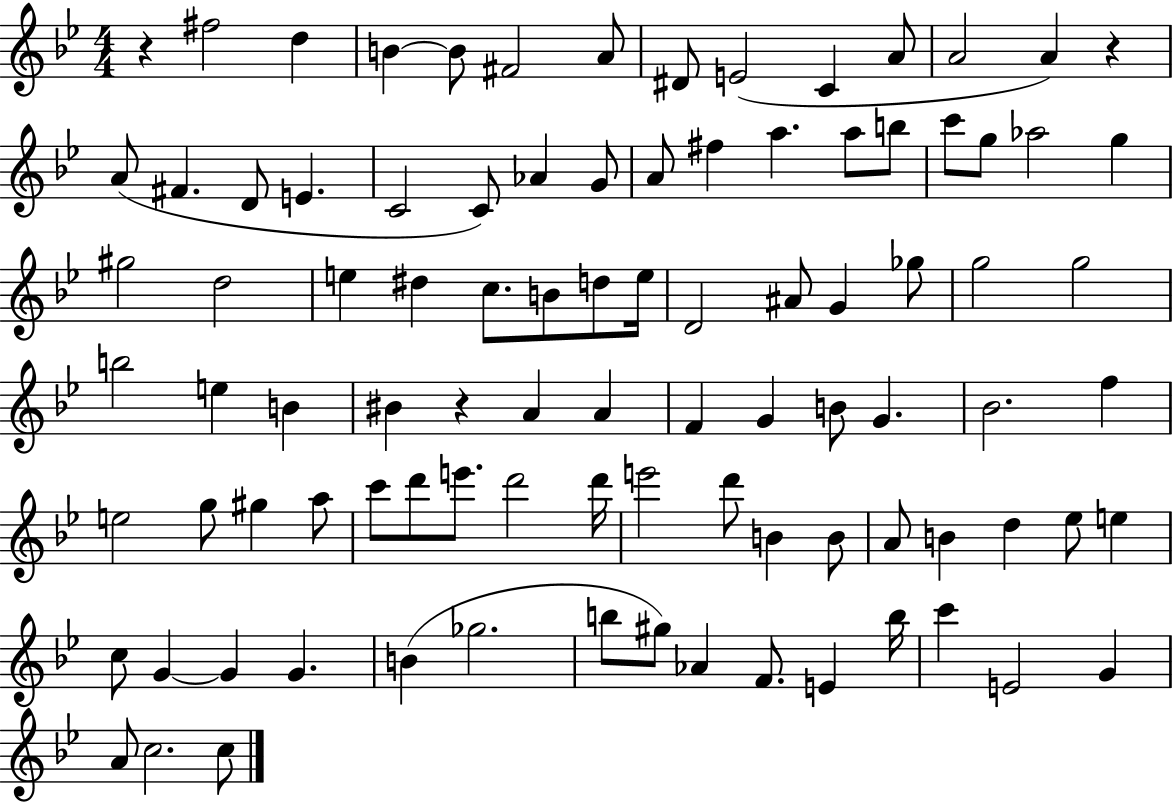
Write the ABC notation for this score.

X:1
T:
M:4/4
L:1/8
K:Bb
z2 ^f4 d2 | =B2- =B ^F4 A | ^D (=E4 C2 A | A4 A2) z2 |
(A ^F3 D =E3 | C4 C) _A2 G | A ^f2 a3 a =b | c' g _a4 g2 |
^g4 d4 | =e2 ^d2 c3/2 =B =d =e/2 | D4 ^A G2 _g | g4 g4 |
=b4 =e2 =B2 | ^B2 z2 A2 A2 | F2 G2 =B G3 | B6 f2 |
=e4 g ^g2 a | c' d' =e'3/2 d'4 d'/2 | =e'4 d' =B2 =B | A =B2 d2 e =e2 |
c G2- G2 G3 | (=B2 _g6 | =b ^g) _A2 F3/2 =E2 =b/2 | c'2 =E4 G2 |
A c6 c |]